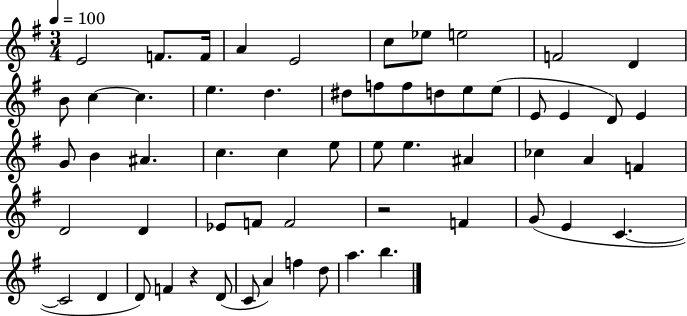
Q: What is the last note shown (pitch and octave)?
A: B5